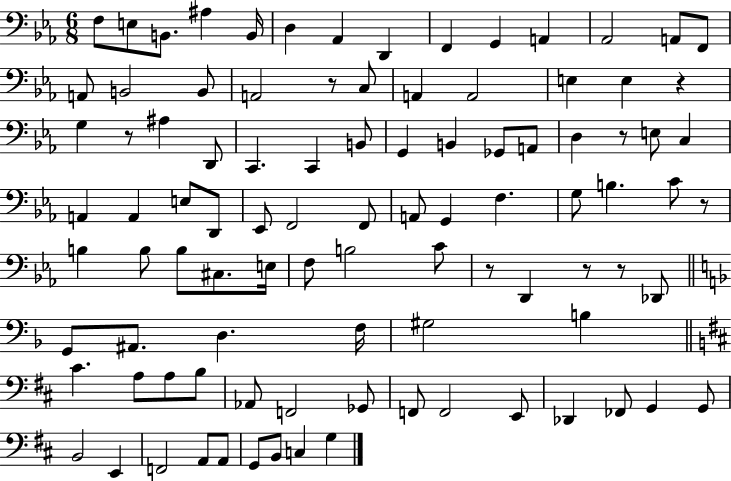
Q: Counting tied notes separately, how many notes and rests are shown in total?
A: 96